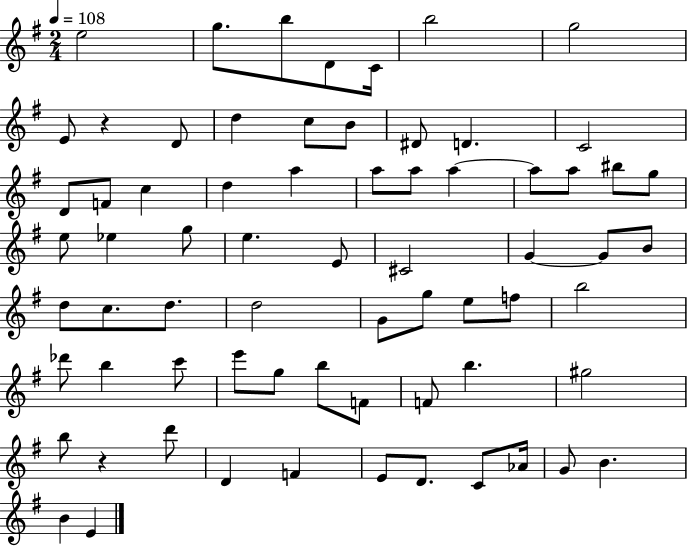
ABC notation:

X:1
T:
M:2/4
L:1/8
Q:1/4=108
K:G
e4 | g3/2 b D C/2 | b4 | g4 |
E z2 D | d2 c B | ^D =D3 | C4 |
D =F c2 | d2 a2 | a a a2- | a a ^b g |
e _e2 g | e3 E | ^C4 | G2- G B |
d c3/2 d3/2 | d4 | G g e =f | b4 |
_d' b2 c' | e' g b =F | =F b3 | ^g4 |
b z2 d' | D2 =F2 | E D3/2 C _A/2 | G B3 |
B2 E2 |]